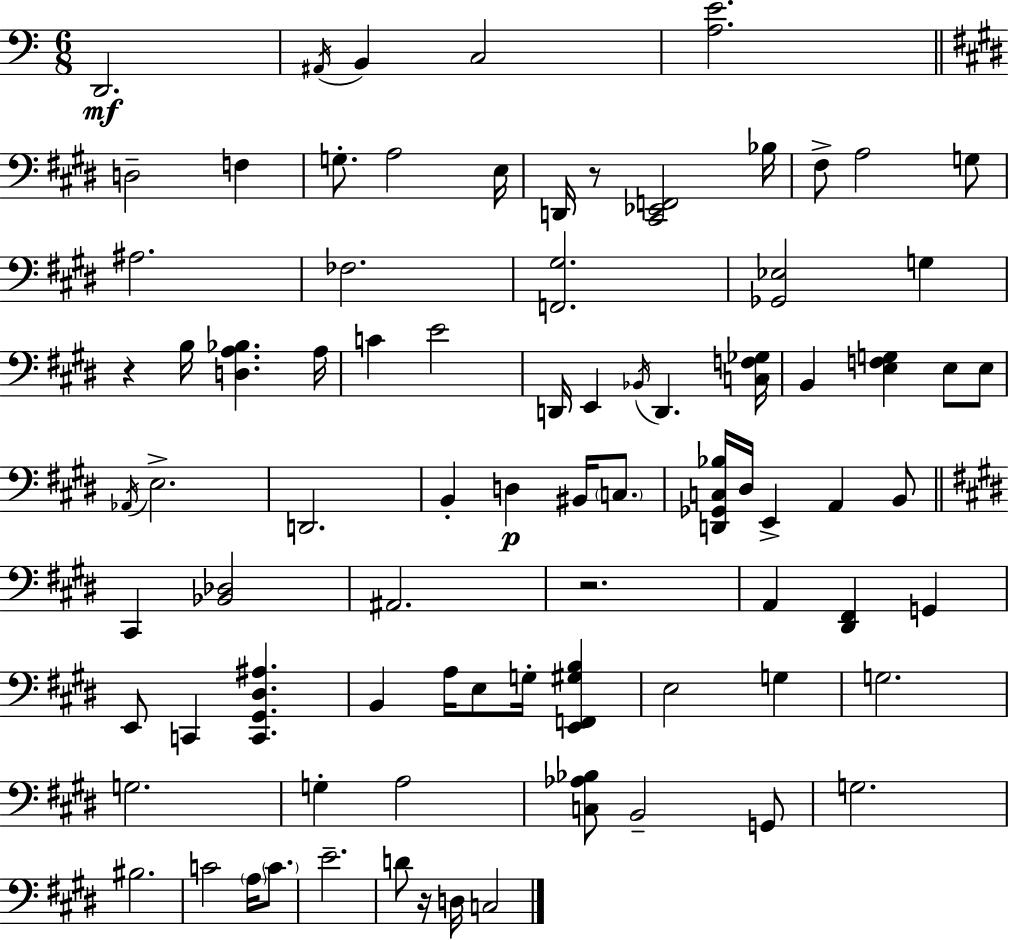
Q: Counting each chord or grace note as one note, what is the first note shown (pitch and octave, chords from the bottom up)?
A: D2